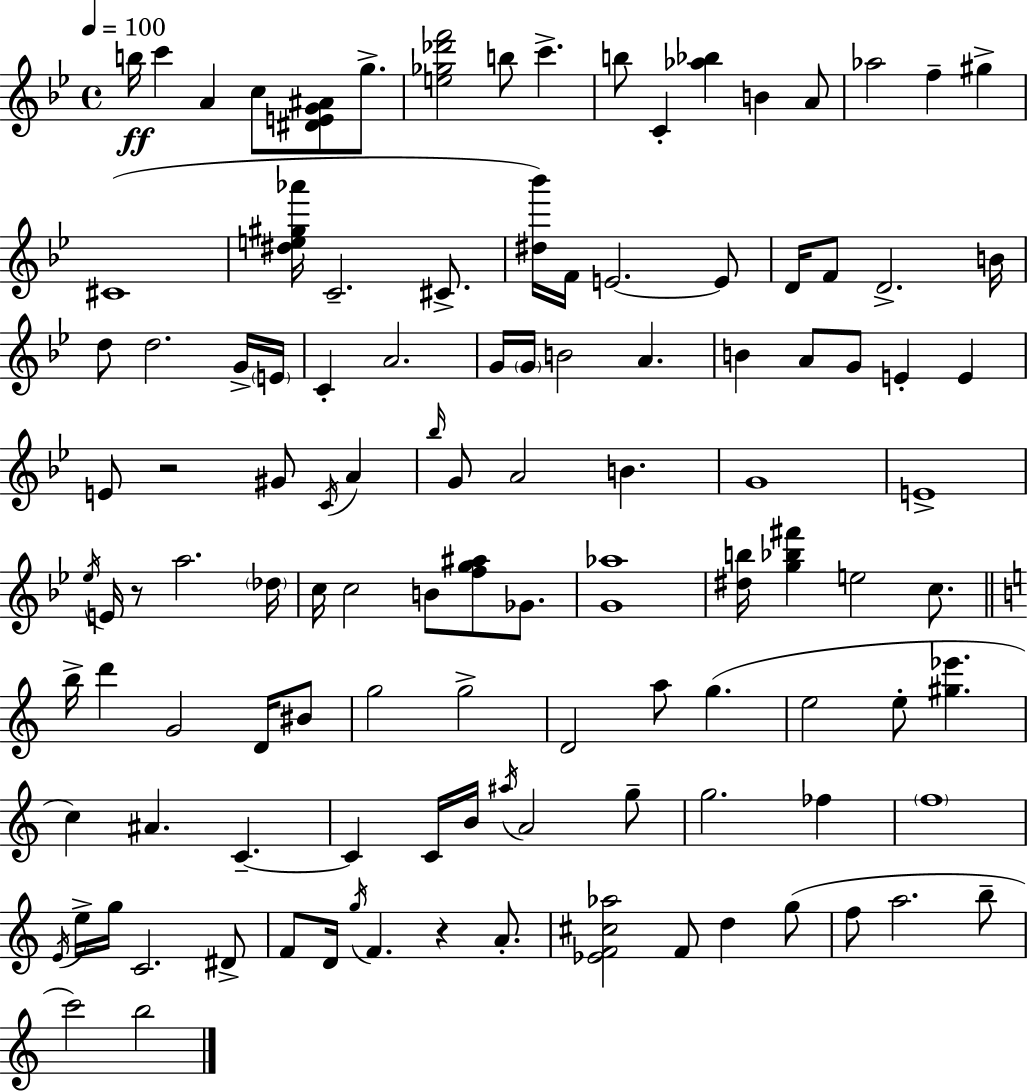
X:1
T:
M:C
L:1/8
Q:1/4=100
K:Bb
!ff!=b/2 c'2 A2 c [^D=EG^A] !accent!g3/2 | [=e_g_d'f']4 =b !accent!c'3 | =b .C2 [_a_b]2 =B2 =A | _a4 !tenuto!f2 !accent!^g2 |
(^C8 | [^d=e^g_a']/2 !tenuto!C6 !accent!^C3/2 | [^db']/2) F/2 =E6- =E | D/2 F !accent!D6 =B/2 |
d d6 !accent!G/2 =E/2 | .C2 A6 | G/2 G/2 =B4 A3 | =B2 A G .=E2 =E2 |
=E z4 ^G {/C/2} A2 | {b/2} G A4 =B3 | G8 | !accent!=E8 |
{/e/2} =E/2 z a6 _d/2 | c/2 c4 =B [fg^a] _G3/2 | [G_a]8 | [^d=b]/2 [g_b^f']2 =e4 c3/2 ||
K:C
!accent!b/2 d'2 G4 D/2 ^B | g4 !accent!g4 | D4 a (g3 | e4 .e [^g_e']3 |
c2) ^A3 !tenuto!C3- | C2 C/2 B/2 {/^a/2} =A4 !tenuto!g | g6 _f2 | f8 |
{/E/2} !accent!e/2 g/2 C6 !accent!^D | F D/2 {/g/2} F3 z2 .A3/2 | [_EF^c_a]4 F d2 (g | f a6 !tenuto!b |
c'4) b4 |]